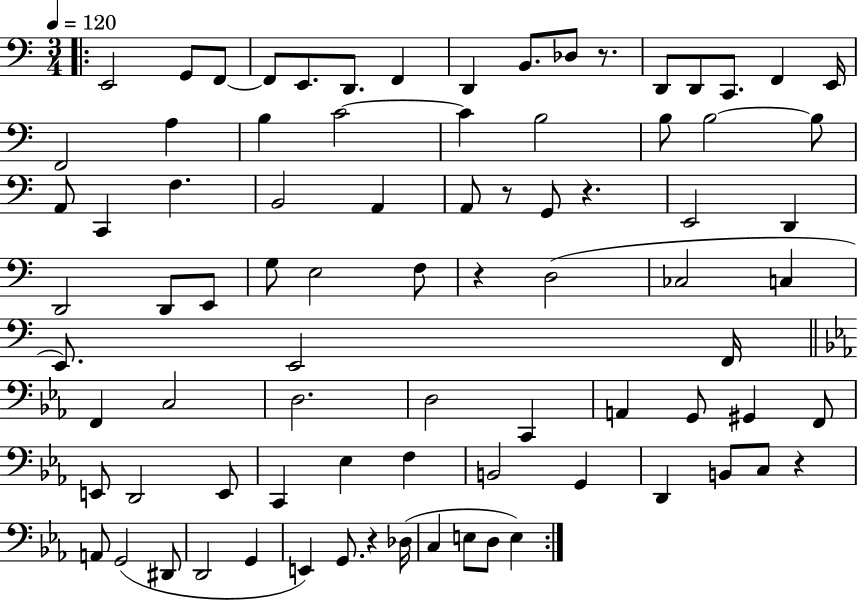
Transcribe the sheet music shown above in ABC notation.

X:1
T:
M:3/4
L:1/8
Q:1/4=120
K:C clef=bass
|: E,,4 G,, F,,- | F,, E,,3/2 D,,3/2 F,,2 | D,,2 B,,3/2 _D, z3/2 | D,, D,, C,,3/2 F,,2 E,,/2 |
F,,4 A,2 | B,2 C4- | C2 B,4 | B, B,4- B, |
A,, C,,2 F,3 | B,,4 A,,2 | A,, z G,, z3 | E,,4 D,,2 |
D,,4 D,, E,, | G, E,4 F, | z2 (D,4 | _C,4 =C,2 |
E,,3/2) E,,4 F,,/2 ||
K:Cm clef=bass
F,,2 C,4 | D,6 | D,4 C,,2 | =A,,2 G,, ^G,,2 F,, |
=E,, D,,4 =E,, | C,,2 E,2 F,2 | =B,,4 G,,2 | D,,2 =B,, C, z2 |
=A,, (G,,4 ^D,, | D,,4 G,,2 | =E,,2) G,,3/2 z2 (_D,/2 | C,2 =E, D, =E,2) :|